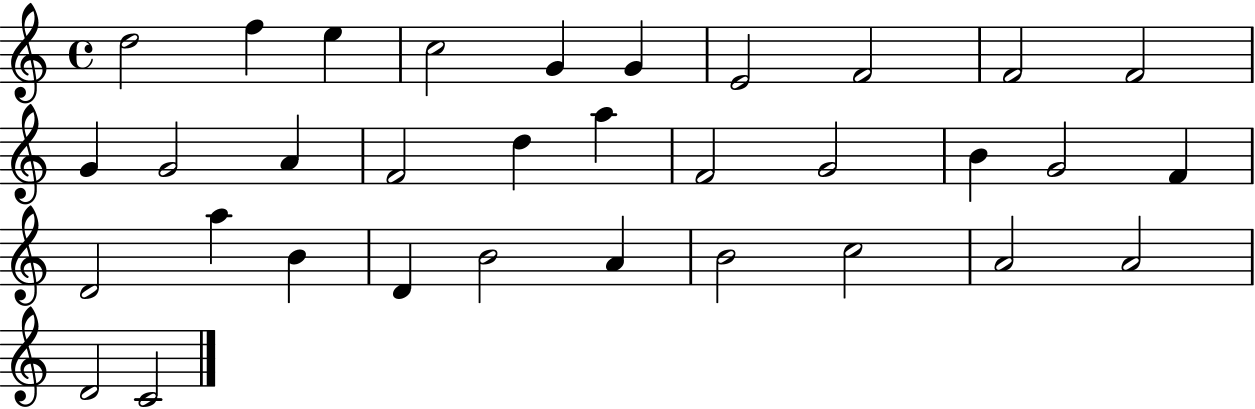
{
  \clef treble
  \time 4/4
  \defaultTimeSignature
  \key c \major
  d''2 f''4 e''4 | c''2 g'4 g'4 | e'2 f'2 | f'2 f'2 | \break g'4 g'2 a'4 | f'2 d''4 a''4 | f'2 g'2 | b'4 g'2 f'4 | \break d'2 a''4 b'4 | d'4 b'2 a'4 | b'2 c''2 | a'2 a'2 | \break d'2 c'2 | \bar "|."
}